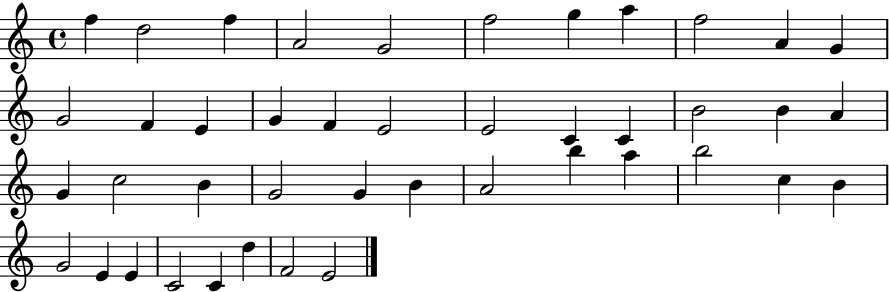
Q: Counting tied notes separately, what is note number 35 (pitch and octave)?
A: B4